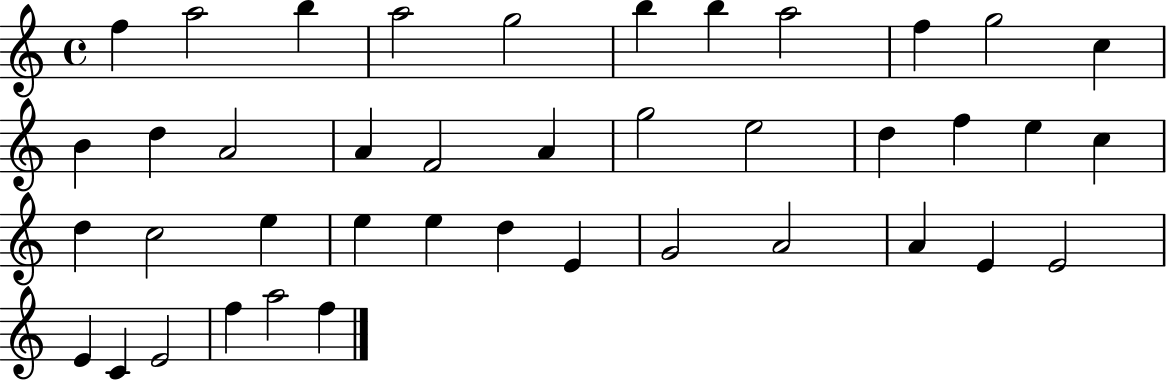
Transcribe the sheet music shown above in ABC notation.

X:1
T:
M:C
L:1/8
K:C
f2 a4 b2 | a4 g4 | b2 b2 a4 | f2 g4 c2 |
B2 d2 A4 | A2 F4 A2 | g4 e4 | d2 f2 e2 c2 |
d2 c4 e2 | e2 e2 d2 E2 | G4 A4 | A2 E2 E4 |
E2 C2 E4 | f2 a4 f2 |]